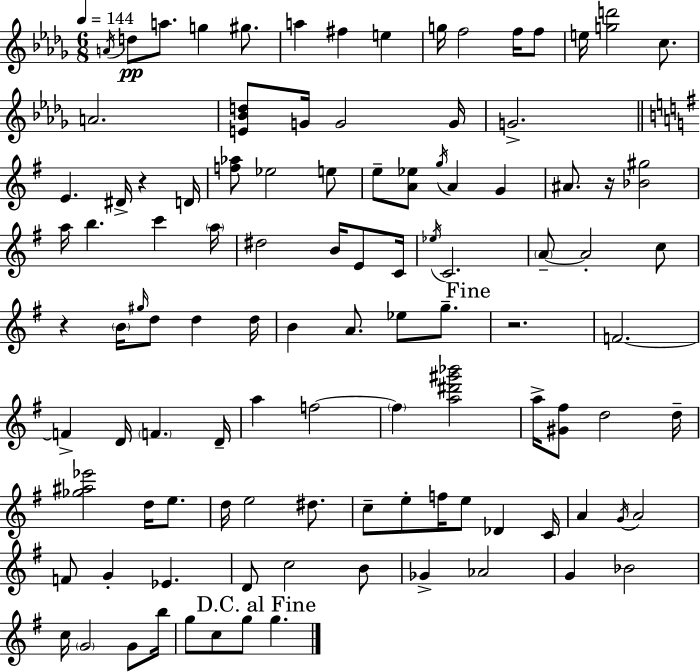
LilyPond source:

{
  \clef treble
  \numericTimeSignature
  \time 6/8
  \key bes \minor
  \tempo 4 = 144
  \acciaccatura { a'16 }\pp d''8 a''8. g''4 gis''8. | a''4 fis''4 e''4 | g''16 f''2 f''16 f''8 | e''16 <g'' d'''>2 c''8. | \break a'2. | <e' bes' d''>8 g'16 g'2 g'16 | g'2.-> | \bar "||" \break \key g \major e'4. dis'16-> r4 d'16 | <f'' aes''>8 ees''2 e''8 | e''8-- <a' ees''>8 \acciaccatura { g''16 } a'4 g'4 | ais'8. r16 <bes' gis''>2 | \break a''16 b''4. c'''4 \parenthesize a''16 | dis''2 b'16 e'8 c'16 | \acciaccatura { ees''16 } c'2. | \parenthesize a'8--~ a'2-. c''8 | \break r4 \parenthesize b'16 \grace { gis''16 } d''8 d''4 d''16 | b'4 a'8. ees''8 g''8.-- | \once \override Score.RehearsalMark.break-visibility = #begin-of-line-invisible \once \override Score.RehearsalMark.self-alignment-X = #RIGHT \mark "Fine" r2. | f'2.~ | \break f'4-> d'16 \parenthesize f'4. d'16-- | a''4 f''2~ | \parenthesize f''4 <a'' dis''' gis''' bes'''>2 | a''16-> <gis' fis''>8 d''2 d''16-- | \break <ges'' ais'' ees'''>2 d''16 e''8. | d''16 e''2 dis''8. | c''8-- e''8-. f''16 e''8 des'4 c'16 | a'4 \acciaccatura { g'16 } a'2 | \break f'8 g'4-. ees'4. | d'8 c''2 b'8 | ges'4-> aes'2 | g'4 bes'2 | \break c''16 \parenthesize g'2 g'8 b''16 | g''8 c''8 g''8 g''4. | \once \override Score.RehearsalMark.break-visibility = #begin-of-line-invisible \once \override Score.RehearsalMark.self-alignment-X = #RIGHT \mark "D.C. al Fine" \bar "|."
}